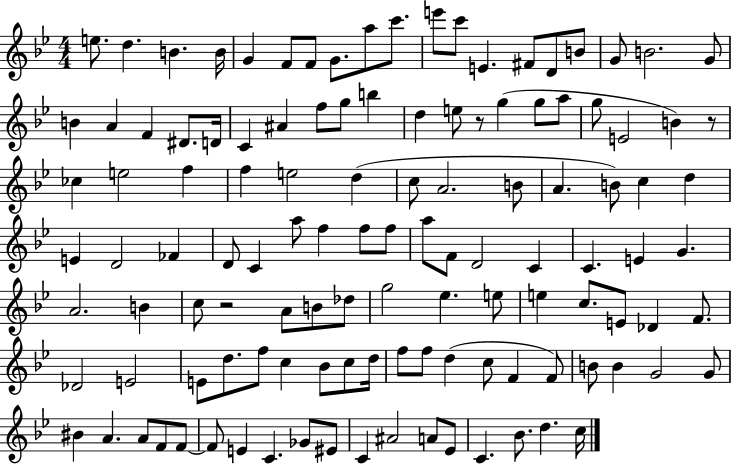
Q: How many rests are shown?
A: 3